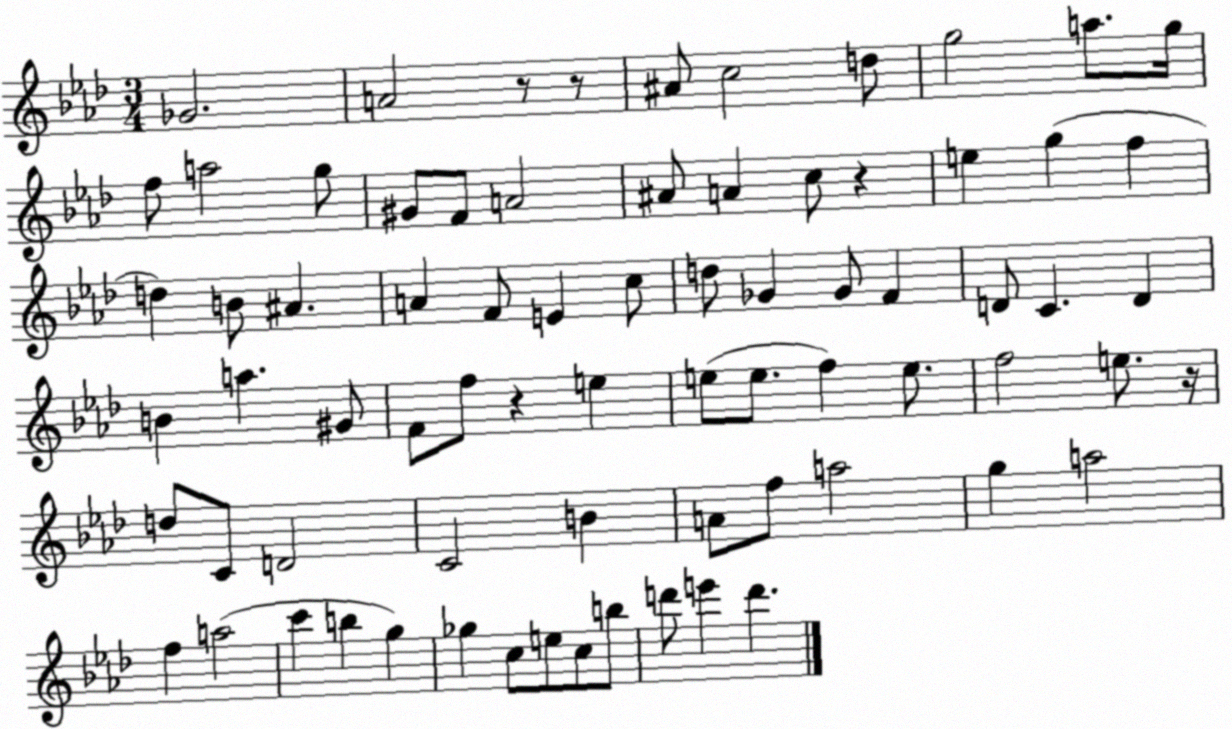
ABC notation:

X:1
T:
M:3/4
L:1/8
K:Ab
_G6 | =A4 z z | ^A c4 =d | g4 =a3/2 g/2 |
f =a4 g | ^G F =A4 | ^A =A2 c z2 | =e2 (g2 f2 |
=d2) =B ^A3 | =A2 F =E2 c | =d _G2 _G F2 | =D C3 =D2 |
=B2 =a3 ^G | F f z2 =e2 | (=e =e3/2 f2) =e3/2 | f4 =e3/2 z/2 |
=d C =D4 | C4 =B2 | =A f =a4 | g2 =a4 |
f2 (=a4 | c'2 =b2 g2) | _g2 c =e c =b | =d' =e'2 =d'3 |]